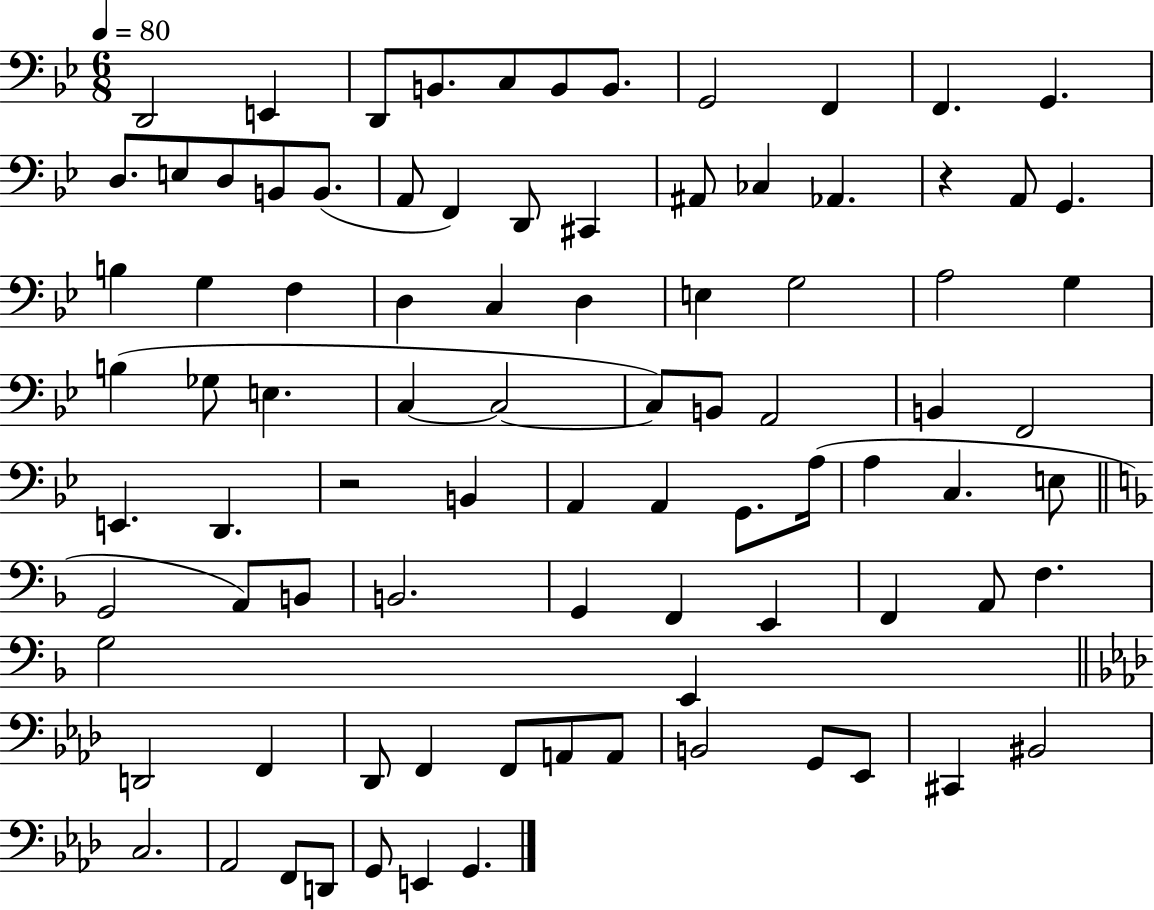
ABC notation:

X:1
T:
M:6/8
L:1/8
Q:1/4=80
K:Bb clef=bass
D,,4 =E,,2 | D,, =B,,3/2 C, =B,, =B,,3/2 | G,,4 F,,2 | F,,3 G,,3 |
D,3/2 =E, D, =B,, (=B,,3/2 | A,, F,,2) D,, ^C,,2 | ^A,, _C,2 _A,,3 | z2 A,, G,,3 |
=B,2 G,2 F,2 | D,2 C,2 D,2 | =E,2 G,4 | A,4 G,2 |
(=B,2 _G, =E,3 | C,2- C,4- | C,) =B,, A,,4 | =B,,2 F,,4 |
=E,,3 D,,3 | z4 =B,,2 | A,,2 A,,2 G,,3/2 (A,/2 | A,2 C,3 =E, ||
K:F clef=bass
G,,4 A,,) =B,, | =B,,6 | G,,2 F,,2 E,,2 | F,,2 A,, F,3 |
G,4 E,,2 ||
K:Ab clef=bass
=D,,4 F,,2 | D,, F,,2 F,, =A,, =A,, | =B,,4 G,, E,, | ^C,,2 ^B,,4 |
C,6 | A,,4 F,, =D,, | G,, =E,,2 G,,3 |]